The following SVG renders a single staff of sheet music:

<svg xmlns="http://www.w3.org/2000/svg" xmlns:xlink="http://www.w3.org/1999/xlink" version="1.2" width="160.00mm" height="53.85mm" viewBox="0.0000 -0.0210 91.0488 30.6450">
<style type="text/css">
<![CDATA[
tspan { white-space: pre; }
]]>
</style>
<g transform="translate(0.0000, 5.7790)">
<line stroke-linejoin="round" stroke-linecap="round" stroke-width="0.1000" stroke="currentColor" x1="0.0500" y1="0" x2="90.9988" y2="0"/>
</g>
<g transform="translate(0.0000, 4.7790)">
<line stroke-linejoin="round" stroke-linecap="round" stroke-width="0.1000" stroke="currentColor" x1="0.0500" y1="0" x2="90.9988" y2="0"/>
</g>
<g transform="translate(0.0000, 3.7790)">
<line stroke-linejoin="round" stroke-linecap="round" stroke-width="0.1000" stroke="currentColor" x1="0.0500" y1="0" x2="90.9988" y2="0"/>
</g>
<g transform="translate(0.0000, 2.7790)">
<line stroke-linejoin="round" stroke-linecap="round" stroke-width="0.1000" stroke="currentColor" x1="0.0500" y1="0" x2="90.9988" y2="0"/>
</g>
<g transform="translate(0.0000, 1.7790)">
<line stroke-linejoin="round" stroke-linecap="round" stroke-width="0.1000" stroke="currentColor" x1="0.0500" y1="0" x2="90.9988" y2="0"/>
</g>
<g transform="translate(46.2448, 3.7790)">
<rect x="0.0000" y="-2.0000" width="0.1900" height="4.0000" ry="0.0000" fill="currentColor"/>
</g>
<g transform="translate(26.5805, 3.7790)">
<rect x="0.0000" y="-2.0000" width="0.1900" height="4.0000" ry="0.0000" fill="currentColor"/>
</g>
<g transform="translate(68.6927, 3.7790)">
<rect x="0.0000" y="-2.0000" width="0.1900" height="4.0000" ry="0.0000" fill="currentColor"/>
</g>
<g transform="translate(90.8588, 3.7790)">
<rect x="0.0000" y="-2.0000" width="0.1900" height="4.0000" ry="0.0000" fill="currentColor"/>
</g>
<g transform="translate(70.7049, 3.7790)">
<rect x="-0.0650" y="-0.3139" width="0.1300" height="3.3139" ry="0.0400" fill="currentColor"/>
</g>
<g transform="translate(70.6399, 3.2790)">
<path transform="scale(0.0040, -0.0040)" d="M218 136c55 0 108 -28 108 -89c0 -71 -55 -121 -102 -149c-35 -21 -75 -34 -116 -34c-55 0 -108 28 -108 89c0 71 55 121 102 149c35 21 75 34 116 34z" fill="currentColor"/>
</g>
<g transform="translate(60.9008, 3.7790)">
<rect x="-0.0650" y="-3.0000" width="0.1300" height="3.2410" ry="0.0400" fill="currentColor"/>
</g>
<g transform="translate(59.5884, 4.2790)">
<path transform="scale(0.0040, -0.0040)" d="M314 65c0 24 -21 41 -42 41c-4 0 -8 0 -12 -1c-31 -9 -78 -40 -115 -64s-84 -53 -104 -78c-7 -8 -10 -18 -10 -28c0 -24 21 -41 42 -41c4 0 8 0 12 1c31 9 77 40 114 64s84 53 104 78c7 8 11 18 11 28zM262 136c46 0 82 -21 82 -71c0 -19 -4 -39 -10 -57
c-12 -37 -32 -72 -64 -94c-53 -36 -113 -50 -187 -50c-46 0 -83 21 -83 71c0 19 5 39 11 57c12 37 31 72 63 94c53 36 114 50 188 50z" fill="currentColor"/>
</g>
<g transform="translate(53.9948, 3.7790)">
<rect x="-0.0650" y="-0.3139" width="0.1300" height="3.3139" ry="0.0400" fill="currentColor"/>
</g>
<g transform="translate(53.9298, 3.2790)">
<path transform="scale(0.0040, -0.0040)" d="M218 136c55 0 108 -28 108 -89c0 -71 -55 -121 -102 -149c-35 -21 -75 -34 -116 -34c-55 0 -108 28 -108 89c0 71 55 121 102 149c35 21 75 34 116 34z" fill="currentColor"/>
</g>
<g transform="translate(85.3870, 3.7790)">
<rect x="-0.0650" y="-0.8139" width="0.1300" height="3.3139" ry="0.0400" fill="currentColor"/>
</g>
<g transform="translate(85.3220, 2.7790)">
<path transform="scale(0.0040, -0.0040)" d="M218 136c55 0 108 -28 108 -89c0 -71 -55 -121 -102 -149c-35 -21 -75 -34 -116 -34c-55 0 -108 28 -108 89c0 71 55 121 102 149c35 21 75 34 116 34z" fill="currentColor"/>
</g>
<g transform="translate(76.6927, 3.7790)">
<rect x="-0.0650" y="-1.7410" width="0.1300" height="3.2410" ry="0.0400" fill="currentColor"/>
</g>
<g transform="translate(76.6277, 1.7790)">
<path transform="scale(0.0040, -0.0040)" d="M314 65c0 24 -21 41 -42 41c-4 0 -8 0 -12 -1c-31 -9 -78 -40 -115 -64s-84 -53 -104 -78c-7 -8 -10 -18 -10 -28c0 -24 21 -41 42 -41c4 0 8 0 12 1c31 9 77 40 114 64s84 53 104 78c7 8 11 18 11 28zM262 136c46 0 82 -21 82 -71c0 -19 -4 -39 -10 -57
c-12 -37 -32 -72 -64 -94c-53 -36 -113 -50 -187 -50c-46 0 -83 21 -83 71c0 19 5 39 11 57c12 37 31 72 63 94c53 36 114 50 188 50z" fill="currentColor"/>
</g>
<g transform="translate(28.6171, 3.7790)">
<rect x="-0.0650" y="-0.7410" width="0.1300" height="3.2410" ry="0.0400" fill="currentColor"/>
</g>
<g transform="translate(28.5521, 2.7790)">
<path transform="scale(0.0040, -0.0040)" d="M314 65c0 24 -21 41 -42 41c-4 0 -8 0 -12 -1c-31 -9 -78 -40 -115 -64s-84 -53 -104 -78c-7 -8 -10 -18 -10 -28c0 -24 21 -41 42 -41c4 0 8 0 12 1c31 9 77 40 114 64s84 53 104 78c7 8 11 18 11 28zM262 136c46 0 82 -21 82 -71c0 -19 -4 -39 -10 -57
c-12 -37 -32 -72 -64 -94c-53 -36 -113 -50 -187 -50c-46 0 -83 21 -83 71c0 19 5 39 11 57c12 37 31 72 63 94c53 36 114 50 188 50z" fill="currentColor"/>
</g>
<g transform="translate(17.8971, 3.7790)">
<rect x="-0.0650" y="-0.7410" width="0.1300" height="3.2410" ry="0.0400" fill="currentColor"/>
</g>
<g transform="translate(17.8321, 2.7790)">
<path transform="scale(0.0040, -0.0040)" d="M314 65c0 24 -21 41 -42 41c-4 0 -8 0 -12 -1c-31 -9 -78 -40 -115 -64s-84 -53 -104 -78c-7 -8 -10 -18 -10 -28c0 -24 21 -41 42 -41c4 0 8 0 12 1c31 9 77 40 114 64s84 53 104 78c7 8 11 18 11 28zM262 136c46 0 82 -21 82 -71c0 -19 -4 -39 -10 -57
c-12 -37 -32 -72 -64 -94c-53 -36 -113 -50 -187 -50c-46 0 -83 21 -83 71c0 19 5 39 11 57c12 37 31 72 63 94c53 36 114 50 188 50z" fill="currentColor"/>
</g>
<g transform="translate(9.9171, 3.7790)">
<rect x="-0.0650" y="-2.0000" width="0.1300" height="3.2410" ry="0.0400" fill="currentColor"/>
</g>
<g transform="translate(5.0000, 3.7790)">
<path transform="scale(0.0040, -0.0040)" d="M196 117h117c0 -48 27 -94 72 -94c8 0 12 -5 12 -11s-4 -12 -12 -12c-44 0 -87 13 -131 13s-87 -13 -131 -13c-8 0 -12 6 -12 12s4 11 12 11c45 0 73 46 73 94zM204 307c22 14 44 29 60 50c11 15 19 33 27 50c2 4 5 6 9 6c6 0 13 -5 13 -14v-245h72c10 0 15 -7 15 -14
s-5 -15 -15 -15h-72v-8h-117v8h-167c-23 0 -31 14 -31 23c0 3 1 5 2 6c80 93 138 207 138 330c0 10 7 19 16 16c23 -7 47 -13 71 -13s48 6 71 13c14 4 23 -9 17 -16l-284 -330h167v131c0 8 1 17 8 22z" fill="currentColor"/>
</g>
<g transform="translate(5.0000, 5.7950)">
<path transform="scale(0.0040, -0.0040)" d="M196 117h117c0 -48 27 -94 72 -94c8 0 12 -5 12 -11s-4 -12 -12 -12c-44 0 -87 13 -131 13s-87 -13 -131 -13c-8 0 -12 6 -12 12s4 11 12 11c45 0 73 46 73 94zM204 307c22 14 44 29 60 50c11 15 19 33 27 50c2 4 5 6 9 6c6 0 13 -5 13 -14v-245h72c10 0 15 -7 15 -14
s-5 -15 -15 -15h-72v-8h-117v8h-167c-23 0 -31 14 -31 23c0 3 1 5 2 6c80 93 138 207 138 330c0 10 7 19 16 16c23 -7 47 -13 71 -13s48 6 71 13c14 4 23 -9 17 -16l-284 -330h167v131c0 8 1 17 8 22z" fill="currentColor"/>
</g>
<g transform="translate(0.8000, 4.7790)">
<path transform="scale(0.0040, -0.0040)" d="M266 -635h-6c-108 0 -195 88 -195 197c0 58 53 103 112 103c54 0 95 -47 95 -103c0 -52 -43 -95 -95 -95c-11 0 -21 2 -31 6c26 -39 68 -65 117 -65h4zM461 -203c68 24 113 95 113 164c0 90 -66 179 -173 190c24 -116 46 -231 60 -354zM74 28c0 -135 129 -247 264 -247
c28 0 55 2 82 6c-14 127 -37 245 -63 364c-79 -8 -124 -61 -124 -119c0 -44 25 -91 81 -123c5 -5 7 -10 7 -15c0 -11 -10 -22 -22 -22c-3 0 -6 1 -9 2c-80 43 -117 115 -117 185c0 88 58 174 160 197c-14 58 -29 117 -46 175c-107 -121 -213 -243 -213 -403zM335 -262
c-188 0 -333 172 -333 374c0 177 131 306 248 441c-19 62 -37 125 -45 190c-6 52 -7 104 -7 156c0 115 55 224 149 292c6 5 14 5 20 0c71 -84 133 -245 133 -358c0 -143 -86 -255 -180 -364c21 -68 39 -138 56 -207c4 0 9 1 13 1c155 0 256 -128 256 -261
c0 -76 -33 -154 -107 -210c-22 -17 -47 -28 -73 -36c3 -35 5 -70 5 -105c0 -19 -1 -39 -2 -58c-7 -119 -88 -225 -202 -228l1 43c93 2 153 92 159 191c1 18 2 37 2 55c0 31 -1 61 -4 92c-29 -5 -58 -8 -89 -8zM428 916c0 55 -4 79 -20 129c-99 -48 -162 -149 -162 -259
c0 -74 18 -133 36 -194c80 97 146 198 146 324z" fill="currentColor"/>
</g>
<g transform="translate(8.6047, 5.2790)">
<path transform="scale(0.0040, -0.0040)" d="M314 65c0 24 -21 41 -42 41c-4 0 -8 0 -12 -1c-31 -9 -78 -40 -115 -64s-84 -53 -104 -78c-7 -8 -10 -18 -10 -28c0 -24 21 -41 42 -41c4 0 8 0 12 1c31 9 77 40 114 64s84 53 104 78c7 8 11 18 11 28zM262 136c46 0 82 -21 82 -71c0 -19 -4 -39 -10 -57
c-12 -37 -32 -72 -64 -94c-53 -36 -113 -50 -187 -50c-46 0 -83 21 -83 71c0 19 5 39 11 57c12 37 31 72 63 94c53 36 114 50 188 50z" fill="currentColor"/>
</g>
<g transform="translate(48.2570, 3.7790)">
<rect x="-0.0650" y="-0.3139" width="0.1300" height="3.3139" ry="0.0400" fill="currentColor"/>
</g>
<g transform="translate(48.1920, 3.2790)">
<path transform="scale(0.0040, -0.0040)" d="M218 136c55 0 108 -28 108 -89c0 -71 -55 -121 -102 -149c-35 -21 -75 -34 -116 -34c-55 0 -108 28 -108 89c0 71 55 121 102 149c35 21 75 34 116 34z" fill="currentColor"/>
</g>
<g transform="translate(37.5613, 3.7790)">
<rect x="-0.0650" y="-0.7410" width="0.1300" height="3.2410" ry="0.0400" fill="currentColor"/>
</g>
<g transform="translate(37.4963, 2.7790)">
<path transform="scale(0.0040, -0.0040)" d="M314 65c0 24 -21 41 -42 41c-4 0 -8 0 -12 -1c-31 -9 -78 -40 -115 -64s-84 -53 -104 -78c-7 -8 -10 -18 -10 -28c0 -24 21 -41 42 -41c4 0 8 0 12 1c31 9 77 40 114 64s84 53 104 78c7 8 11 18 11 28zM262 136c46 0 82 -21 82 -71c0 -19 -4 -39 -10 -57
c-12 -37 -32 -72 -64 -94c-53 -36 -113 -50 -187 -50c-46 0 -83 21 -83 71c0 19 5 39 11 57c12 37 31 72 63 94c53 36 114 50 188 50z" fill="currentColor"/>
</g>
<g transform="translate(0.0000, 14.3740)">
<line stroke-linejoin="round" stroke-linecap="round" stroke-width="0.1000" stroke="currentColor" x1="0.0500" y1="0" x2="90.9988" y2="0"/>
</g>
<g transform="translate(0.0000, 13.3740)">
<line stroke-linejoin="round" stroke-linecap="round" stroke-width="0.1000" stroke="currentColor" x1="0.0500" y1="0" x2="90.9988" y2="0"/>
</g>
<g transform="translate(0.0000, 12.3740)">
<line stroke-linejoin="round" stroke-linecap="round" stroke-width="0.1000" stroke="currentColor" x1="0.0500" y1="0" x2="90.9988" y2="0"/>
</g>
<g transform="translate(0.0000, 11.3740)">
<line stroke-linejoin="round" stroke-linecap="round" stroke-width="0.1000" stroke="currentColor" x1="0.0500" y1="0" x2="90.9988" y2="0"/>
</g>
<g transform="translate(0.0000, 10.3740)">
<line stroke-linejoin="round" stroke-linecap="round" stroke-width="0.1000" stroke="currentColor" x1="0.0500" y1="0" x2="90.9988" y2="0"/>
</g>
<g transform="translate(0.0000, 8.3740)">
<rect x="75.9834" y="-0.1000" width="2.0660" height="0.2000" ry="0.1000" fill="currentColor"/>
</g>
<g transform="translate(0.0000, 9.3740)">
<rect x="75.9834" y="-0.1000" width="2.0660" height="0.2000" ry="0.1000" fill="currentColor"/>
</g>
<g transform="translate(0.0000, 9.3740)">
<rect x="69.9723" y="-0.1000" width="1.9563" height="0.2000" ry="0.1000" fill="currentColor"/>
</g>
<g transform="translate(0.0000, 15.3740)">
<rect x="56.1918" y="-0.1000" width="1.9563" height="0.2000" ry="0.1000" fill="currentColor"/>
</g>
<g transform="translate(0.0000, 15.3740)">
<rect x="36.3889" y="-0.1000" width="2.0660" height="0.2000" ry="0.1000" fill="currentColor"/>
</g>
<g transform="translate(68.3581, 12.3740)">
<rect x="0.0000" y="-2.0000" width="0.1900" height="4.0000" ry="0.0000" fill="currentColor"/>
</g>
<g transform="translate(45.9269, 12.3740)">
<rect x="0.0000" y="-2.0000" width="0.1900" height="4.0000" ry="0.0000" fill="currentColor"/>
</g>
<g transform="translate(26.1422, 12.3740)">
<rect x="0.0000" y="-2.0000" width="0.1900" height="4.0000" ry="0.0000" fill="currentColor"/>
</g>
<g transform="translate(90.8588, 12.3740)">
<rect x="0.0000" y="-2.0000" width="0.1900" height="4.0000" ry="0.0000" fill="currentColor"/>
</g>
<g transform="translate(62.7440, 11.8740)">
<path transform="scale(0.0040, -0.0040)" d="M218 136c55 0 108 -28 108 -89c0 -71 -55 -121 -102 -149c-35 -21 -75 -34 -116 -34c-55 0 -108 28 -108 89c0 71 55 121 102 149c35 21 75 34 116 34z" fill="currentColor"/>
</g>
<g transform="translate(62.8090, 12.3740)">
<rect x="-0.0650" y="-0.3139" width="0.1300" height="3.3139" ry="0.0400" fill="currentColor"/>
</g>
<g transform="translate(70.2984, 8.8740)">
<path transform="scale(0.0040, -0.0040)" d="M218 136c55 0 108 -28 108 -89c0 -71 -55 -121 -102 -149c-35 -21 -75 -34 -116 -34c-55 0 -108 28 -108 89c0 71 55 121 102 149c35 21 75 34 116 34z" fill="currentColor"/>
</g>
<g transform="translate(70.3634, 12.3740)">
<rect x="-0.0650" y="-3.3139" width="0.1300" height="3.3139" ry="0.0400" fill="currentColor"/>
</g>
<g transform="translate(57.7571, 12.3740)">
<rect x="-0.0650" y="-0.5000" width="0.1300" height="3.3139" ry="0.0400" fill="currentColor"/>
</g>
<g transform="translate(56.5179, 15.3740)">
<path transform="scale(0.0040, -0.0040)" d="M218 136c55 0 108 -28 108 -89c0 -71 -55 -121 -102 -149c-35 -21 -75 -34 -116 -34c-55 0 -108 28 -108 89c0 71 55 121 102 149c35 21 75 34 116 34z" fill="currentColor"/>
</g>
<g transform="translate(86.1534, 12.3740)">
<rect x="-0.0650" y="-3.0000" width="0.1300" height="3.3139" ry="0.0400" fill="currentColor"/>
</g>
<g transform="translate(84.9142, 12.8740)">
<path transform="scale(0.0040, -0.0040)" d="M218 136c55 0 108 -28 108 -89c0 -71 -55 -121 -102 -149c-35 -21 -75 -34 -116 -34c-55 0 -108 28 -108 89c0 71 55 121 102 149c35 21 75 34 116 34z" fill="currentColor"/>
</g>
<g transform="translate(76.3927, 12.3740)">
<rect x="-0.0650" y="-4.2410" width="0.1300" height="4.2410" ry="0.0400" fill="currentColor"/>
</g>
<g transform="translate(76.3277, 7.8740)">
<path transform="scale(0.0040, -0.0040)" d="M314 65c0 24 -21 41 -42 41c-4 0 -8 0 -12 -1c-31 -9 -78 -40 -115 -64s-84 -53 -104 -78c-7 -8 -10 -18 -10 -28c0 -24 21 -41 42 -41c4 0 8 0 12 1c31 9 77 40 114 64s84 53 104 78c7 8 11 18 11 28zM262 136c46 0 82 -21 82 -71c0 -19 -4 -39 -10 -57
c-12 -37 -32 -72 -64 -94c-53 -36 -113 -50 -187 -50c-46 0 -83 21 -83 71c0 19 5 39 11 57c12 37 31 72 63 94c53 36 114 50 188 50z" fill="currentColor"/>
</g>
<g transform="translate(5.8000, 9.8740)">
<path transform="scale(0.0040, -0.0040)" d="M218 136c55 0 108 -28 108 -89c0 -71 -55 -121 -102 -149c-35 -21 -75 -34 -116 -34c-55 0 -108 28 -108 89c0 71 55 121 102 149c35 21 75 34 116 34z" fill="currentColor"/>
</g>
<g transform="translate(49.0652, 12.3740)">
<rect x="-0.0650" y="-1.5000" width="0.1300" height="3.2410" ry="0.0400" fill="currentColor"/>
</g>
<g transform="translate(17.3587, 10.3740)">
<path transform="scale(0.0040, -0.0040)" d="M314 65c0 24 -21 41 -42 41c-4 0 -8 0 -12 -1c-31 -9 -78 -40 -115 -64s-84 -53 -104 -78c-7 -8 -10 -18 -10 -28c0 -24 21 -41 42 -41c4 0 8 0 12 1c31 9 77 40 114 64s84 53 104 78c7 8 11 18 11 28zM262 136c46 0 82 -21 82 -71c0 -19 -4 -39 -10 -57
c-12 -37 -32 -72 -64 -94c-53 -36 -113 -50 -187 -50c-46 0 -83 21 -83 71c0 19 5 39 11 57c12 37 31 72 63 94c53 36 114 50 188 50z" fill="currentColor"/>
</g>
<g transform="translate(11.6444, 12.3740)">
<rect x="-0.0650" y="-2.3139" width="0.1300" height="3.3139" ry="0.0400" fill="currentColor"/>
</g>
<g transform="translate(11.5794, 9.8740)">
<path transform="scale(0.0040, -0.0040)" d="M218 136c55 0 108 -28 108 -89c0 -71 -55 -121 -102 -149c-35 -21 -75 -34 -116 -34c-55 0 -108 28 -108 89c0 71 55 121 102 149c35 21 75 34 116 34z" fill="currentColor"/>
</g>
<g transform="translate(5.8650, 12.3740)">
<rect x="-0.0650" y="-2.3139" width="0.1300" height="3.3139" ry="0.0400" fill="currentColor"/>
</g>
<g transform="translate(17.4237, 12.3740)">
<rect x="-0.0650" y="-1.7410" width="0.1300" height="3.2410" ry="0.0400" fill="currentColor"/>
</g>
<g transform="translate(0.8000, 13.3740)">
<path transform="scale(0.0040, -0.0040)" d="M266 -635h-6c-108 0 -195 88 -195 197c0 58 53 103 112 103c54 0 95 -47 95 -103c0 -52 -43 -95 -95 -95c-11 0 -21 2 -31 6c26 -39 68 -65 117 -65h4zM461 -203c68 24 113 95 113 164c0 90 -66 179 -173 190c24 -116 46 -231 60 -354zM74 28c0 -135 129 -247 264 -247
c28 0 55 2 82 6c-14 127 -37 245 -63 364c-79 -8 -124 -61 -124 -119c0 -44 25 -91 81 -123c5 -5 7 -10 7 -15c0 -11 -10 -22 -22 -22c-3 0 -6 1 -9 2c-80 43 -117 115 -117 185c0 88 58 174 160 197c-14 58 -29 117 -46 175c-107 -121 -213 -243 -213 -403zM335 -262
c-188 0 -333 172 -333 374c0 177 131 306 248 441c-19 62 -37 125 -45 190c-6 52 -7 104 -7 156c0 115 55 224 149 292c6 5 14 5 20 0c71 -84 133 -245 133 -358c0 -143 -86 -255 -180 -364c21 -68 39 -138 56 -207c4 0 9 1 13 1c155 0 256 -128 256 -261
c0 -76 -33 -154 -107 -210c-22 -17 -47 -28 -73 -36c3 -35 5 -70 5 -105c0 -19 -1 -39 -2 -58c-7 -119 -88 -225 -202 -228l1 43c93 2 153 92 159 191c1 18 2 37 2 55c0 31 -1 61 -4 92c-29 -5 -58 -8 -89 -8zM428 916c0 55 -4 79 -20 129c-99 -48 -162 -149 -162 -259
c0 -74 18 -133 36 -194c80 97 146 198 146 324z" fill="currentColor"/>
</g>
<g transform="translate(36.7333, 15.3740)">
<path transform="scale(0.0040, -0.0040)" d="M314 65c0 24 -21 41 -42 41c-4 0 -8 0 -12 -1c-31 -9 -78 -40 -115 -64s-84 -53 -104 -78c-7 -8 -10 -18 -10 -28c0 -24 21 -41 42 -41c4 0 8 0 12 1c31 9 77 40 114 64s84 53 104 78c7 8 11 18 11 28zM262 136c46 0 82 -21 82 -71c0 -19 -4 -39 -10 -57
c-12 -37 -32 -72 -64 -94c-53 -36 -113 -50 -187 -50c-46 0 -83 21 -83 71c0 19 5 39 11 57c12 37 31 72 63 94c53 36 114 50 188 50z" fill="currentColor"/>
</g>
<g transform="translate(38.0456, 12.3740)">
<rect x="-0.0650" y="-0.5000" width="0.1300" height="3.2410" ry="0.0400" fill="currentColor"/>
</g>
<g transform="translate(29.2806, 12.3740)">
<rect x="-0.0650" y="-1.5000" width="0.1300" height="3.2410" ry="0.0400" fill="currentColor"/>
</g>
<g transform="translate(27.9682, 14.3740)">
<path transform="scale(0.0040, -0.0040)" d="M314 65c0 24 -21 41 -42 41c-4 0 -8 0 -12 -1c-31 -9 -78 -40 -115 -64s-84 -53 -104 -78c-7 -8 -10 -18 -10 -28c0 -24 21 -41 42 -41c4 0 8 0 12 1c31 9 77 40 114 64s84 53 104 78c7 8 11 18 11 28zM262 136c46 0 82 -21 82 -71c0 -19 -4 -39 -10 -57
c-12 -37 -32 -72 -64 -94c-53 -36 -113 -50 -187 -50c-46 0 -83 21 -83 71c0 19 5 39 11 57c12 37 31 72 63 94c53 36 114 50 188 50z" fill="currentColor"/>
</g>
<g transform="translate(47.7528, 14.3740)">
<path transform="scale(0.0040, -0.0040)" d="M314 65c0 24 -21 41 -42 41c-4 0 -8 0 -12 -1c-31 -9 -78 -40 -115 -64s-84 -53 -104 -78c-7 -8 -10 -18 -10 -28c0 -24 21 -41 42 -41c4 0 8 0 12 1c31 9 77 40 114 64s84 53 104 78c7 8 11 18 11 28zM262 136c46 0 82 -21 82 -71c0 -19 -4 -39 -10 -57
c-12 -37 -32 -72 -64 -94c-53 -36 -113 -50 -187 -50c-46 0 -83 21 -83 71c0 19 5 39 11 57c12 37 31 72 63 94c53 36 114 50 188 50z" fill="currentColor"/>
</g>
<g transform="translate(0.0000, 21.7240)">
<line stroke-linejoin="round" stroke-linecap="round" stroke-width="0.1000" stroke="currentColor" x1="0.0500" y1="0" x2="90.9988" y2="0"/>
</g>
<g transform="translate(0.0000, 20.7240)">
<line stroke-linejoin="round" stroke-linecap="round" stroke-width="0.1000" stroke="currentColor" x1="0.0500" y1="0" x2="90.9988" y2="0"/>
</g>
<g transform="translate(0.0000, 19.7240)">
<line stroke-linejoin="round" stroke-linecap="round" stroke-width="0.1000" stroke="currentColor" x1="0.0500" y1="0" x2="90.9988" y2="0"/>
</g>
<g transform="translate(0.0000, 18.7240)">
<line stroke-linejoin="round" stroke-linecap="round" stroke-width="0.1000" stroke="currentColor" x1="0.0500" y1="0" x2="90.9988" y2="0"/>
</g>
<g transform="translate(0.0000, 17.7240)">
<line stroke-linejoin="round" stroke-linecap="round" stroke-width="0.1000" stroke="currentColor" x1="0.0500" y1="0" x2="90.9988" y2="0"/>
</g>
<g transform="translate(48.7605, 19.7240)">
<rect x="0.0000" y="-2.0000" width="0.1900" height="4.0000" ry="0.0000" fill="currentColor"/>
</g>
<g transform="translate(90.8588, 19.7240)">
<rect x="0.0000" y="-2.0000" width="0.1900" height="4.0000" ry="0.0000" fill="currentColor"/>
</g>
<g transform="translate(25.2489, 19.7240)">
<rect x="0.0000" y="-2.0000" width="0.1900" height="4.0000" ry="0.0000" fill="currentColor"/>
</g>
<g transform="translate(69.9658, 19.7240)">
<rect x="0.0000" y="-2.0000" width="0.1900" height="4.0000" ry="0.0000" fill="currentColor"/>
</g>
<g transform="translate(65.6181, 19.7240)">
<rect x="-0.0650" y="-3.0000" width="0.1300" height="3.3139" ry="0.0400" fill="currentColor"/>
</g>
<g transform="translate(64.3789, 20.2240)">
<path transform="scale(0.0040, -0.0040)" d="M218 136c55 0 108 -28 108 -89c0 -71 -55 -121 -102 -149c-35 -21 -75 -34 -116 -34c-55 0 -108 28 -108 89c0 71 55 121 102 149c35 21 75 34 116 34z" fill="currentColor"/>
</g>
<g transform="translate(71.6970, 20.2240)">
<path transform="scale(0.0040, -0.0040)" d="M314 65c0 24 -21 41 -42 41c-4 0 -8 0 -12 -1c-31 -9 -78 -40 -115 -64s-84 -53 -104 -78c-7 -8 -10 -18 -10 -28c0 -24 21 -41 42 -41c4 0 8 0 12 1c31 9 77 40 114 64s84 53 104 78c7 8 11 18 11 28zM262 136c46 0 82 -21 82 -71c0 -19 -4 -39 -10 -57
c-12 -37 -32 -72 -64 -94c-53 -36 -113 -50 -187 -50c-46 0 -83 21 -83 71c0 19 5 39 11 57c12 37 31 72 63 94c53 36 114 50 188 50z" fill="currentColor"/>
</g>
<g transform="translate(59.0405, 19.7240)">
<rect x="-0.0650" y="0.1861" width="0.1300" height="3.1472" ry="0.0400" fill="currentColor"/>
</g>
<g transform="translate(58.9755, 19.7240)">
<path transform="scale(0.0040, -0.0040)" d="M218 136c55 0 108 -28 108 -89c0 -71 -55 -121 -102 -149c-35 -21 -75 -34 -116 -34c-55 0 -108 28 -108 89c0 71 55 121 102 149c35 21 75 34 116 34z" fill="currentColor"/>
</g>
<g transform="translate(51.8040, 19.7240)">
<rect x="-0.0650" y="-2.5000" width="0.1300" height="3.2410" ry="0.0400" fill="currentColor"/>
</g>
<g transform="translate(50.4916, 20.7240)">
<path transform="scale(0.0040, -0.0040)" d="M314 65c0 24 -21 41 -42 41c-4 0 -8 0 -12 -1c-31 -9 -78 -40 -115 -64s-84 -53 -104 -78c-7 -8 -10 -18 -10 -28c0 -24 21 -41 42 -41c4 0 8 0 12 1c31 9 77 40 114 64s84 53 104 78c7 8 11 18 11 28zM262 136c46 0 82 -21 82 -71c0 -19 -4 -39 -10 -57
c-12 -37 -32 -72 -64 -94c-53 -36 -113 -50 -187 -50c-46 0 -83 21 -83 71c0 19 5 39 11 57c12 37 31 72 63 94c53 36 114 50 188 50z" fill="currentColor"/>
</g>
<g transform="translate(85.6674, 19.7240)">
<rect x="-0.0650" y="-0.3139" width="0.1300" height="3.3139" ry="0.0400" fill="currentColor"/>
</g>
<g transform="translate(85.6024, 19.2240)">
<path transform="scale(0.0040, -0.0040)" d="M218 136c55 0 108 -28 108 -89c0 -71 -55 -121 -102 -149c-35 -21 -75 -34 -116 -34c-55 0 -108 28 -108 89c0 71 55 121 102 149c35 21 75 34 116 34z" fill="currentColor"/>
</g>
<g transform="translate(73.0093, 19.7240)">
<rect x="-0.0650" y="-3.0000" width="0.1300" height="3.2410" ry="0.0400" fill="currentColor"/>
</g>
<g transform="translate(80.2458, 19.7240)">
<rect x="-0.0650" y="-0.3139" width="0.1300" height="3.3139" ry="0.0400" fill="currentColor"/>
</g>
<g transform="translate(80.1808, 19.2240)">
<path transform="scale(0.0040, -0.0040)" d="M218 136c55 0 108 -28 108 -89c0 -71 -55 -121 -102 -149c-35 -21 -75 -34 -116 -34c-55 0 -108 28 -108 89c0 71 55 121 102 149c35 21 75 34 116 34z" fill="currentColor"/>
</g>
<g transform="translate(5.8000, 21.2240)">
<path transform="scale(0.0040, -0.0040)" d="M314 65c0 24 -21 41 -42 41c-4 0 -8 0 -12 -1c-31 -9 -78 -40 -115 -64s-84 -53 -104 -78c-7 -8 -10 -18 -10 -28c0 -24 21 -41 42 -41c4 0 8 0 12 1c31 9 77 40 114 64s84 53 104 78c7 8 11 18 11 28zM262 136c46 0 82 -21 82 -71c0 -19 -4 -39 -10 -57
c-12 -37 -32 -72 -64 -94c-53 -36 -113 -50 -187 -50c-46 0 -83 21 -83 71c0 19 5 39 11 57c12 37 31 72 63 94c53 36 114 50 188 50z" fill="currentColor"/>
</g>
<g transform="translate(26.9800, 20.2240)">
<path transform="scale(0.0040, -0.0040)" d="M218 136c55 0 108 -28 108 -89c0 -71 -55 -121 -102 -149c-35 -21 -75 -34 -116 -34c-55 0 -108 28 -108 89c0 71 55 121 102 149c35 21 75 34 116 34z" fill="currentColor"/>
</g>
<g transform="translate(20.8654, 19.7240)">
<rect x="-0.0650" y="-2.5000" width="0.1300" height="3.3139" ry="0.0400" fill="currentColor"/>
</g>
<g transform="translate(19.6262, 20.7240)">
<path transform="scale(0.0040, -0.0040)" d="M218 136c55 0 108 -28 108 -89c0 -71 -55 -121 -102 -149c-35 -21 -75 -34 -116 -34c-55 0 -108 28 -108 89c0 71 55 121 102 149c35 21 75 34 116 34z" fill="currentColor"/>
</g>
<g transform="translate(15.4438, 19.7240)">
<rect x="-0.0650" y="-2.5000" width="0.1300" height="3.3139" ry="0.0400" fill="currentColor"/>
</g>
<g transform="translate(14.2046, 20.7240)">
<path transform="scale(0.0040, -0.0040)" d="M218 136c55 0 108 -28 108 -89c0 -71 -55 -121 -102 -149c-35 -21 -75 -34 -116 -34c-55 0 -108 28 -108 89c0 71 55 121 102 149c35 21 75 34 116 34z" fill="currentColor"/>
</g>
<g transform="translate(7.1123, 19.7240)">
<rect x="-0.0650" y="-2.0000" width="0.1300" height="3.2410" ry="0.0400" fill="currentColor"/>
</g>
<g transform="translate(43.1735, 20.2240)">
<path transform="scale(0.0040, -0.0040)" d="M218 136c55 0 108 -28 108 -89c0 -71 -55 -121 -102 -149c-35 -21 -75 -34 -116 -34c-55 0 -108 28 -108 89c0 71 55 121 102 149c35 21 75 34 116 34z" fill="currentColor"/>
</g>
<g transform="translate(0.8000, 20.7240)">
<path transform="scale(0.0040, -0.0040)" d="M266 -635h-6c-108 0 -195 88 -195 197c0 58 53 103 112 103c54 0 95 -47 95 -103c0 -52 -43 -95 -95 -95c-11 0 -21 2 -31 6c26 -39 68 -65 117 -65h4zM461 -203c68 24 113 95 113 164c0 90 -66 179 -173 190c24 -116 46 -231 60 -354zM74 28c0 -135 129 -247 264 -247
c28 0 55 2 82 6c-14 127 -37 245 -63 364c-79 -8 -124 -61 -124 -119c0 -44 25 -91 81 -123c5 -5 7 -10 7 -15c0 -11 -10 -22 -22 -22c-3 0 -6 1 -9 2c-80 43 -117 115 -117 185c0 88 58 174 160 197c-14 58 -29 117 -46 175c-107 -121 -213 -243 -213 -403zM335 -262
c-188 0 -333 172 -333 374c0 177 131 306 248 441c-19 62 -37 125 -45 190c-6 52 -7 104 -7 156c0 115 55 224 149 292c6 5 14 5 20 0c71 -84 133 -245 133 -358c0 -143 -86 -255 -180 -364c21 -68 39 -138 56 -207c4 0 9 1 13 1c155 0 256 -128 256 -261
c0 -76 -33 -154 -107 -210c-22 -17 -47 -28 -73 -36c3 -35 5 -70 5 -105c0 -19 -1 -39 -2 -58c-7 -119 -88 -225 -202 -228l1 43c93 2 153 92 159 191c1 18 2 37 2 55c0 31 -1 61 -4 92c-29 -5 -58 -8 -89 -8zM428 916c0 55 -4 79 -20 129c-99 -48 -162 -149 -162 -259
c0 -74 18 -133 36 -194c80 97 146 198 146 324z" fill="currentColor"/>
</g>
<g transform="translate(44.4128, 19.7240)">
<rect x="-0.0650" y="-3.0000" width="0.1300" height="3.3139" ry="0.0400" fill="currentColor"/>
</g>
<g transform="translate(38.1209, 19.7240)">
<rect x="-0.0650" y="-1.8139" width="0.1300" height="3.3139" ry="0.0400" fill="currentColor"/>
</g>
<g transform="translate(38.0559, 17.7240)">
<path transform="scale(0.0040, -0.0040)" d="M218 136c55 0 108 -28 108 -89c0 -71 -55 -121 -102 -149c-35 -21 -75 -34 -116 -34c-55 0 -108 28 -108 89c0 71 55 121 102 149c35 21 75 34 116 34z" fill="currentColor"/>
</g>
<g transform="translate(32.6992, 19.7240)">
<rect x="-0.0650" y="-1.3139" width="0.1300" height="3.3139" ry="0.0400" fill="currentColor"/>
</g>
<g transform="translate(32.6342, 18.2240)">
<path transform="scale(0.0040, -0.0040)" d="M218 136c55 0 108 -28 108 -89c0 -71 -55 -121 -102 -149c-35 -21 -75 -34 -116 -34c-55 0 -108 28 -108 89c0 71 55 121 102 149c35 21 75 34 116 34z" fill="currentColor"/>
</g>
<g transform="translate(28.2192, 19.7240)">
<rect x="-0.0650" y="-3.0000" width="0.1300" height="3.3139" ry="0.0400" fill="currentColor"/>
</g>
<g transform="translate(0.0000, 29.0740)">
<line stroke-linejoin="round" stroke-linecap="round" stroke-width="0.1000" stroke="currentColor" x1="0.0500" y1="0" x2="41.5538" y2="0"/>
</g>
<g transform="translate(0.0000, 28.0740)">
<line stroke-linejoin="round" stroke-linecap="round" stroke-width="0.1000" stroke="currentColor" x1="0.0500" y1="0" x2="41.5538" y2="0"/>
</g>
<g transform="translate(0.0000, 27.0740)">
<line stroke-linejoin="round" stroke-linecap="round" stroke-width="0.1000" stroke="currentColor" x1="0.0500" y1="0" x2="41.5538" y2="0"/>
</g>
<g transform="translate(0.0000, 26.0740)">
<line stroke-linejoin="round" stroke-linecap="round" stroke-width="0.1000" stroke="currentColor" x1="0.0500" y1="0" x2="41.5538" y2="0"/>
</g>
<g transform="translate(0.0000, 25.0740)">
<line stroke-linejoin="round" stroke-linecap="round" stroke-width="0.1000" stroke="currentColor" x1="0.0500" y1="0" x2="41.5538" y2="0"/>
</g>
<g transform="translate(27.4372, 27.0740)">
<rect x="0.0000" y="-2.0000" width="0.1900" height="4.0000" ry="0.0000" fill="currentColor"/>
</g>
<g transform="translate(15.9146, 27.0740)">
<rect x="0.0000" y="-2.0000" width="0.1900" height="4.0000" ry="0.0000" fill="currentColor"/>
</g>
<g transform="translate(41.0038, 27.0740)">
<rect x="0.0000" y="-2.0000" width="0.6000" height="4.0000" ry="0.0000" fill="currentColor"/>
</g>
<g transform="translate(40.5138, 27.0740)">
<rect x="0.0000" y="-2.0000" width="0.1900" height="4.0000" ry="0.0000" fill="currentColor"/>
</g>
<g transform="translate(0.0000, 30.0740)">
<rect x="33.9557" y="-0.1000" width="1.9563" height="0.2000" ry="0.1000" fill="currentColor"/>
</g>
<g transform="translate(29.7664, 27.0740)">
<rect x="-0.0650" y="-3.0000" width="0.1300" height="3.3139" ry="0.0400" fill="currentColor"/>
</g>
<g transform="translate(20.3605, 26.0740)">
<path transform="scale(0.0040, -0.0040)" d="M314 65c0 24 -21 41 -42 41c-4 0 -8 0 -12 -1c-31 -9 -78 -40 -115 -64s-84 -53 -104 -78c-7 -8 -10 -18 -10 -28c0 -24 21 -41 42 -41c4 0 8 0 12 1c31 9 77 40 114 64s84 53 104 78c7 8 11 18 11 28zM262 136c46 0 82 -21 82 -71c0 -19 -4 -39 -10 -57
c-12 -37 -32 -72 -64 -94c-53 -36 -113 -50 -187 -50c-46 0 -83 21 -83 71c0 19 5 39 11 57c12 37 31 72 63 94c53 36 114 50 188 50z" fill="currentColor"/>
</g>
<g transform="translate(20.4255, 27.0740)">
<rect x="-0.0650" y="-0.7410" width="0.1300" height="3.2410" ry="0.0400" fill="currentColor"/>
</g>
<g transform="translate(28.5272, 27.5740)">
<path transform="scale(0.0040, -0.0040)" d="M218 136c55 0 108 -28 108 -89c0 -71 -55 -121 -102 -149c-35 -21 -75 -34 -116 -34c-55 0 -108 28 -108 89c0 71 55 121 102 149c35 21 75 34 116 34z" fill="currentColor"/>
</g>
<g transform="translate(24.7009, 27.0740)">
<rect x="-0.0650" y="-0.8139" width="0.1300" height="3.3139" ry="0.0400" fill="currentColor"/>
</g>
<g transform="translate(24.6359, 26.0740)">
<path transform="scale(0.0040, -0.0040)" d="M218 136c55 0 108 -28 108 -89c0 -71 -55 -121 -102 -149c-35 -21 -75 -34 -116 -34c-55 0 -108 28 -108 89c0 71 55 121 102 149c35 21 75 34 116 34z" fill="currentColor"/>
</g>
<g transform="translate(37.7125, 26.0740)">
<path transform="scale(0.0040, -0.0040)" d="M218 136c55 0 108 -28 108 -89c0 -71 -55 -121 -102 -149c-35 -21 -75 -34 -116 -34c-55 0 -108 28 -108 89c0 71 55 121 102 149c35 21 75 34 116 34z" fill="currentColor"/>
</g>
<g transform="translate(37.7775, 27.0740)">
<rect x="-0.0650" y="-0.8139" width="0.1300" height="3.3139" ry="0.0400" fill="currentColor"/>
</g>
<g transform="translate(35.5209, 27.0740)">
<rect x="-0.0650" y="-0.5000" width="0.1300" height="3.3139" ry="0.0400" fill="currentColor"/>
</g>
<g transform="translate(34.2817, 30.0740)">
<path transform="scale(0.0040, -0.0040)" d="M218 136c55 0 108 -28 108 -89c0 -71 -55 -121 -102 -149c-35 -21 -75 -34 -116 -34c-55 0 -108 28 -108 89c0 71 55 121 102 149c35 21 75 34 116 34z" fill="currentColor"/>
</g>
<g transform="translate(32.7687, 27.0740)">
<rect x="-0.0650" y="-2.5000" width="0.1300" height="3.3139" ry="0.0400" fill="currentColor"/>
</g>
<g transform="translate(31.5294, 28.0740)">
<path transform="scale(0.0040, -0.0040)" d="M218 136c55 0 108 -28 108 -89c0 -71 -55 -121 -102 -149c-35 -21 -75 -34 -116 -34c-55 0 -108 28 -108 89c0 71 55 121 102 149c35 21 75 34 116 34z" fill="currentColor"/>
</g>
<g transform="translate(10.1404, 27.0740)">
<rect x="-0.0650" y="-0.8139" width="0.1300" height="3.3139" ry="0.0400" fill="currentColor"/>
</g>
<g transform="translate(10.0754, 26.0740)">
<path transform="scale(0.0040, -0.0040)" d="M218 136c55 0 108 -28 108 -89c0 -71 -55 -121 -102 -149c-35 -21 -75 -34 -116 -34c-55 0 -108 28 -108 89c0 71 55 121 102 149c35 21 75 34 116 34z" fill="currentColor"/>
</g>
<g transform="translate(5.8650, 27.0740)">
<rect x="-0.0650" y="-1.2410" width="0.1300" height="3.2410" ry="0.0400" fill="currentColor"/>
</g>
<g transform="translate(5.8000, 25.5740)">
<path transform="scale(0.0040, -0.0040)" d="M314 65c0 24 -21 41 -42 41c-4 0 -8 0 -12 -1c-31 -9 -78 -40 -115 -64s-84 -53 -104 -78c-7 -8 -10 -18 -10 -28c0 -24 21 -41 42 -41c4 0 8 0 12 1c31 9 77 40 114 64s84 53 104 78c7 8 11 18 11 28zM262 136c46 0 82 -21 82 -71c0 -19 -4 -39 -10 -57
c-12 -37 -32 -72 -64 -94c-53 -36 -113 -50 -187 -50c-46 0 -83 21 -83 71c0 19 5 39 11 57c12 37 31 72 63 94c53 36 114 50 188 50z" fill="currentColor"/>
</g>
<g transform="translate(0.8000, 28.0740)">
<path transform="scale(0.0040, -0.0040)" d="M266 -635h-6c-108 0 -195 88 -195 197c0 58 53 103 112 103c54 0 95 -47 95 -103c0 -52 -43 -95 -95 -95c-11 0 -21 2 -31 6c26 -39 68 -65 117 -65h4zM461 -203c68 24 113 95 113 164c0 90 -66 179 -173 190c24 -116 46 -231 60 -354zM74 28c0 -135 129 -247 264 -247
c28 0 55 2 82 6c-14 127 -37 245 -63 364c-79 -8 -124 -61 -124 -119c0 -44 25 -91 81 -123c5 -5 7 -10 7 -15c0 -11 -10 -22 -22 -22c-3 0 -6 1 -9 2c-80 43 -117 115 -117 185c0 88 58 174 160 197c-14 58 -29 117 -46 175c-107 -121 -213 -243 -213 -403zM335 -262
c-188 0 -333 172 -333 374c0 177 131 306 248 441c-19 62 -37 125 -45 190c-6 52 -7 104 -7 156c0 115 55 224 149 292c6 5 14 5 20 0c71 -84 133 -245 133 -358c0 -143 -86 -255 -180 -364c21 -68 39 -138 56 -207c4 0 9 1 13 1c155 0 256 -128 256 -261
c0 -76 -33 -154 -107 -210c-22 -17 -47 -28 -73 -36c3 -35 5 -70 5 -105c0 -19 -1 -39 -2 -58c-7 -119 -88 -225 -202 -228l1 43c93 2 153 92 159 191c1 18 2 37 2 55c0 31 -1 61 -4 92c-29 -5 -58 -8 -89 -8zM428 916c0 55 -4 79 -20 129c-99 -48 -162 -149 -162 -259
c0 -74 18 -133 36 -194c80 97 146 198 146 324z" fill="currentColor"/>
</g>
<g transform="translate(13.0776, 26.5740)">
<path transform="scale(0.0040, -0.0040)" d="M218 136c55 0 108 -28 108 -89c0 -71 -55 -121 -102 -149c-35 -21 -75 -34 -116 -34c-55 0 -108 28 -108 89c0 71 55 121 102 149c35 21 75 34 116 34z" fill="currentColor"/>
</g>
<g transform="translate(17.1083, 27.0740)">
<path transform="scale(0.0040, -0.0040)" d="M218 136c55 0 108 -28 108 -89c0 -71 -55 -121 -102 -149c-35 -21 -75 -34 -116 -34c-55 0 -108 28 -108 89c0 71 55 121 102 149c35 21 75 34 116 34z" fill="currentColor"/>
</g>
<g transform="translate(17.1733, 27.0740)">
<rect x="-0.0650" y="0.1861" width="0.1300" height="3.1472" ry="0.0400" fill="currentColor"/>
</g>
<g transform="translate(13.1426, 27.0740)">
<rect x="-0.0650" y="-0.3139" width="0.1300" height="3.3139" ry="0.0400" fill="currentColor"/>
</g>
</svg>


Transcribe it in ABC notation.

X:1
T:
M:4/4
L:1/8
K:C
F4 d4 | d4 d4 | c2 c2 A4 | c2 f4 d2 |
g2 g2 f4 | E4 C4 | E4 C2 c2 | b2 d'4 A2 |
F4 G2 G2 | A2 e2 f2 A2 | G4 B2 A2 | A4 c2 c2 |
e4 d2 c2 | B2 d4 d2 | A2 G2 C2 d2 |]